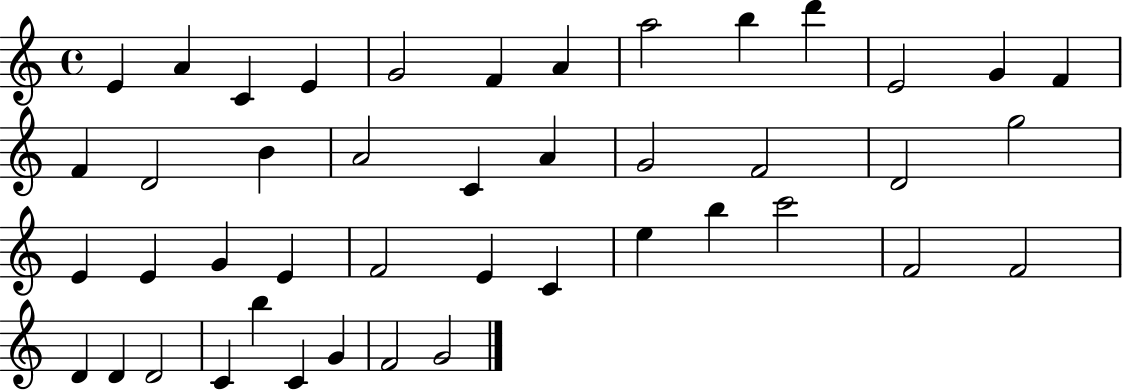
E4/q A4/q C4/q E4/q G4/h F4/q A4/q A5/h B5/q D6/q E4/h G4/q F4/q F4/q D4/h B4/q A4/h C4/q A4/q G4/h F4/h D4/h G5/h E4/q E4/q G4/q E4/q F4/h E4/q C4/q E5/q B5/q C6/h F4/h F4/h D4/q D4/q D4/h C4/q B5/q C4/q G4/q F4/h G4/h